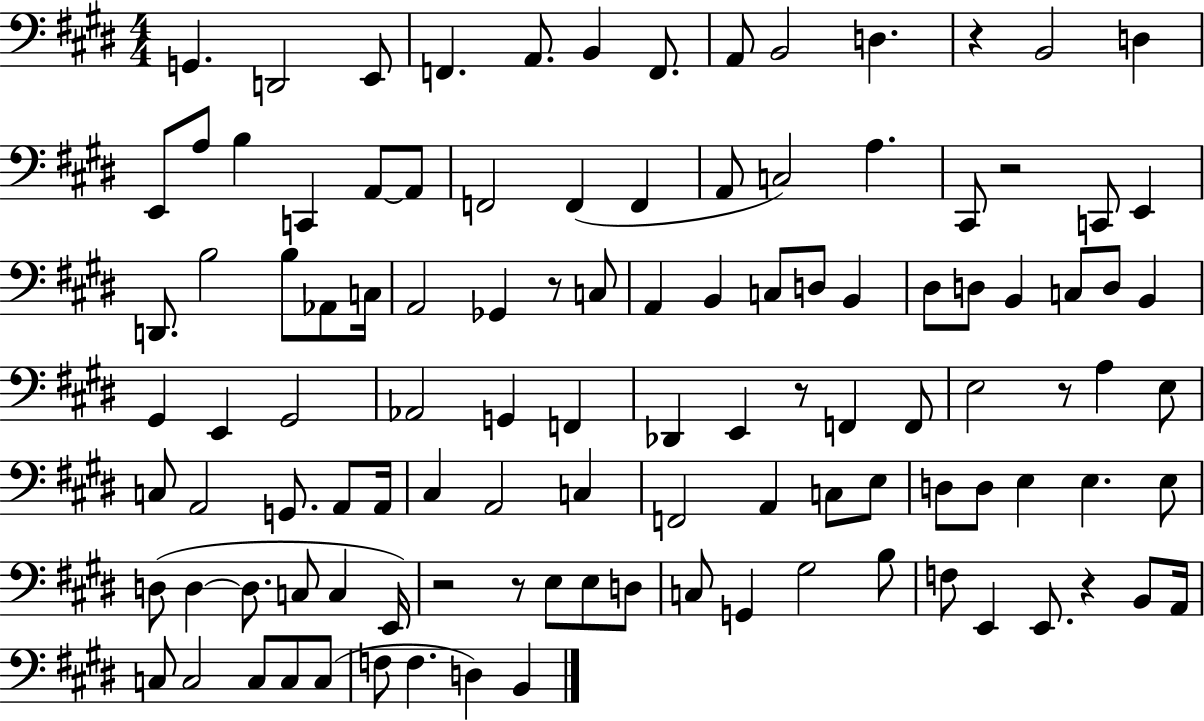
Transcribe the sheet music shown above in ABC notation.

X:1
T:
M:4/4
L:1/8
K:E clef=bass
=G,,3 =D,,4 E,, | =F,,3 A,,3/2 B,,2 =F,,3/2 | A,, B,,4 =D,3 | z2 B,,4 =D,2 |
E,, A, B,2 =C,,2 A,,- A,, | =F,,4 (=F,,2 =F,,2 | A,, =C,4) A,3 | C,, z4 =C,, E,,2 |
=D,,3/2 B,4 B, _A,, =C,/2 | A,,4 _G,,2 z =C, | A,,2 B,,2 =C, =D, B,,2 | D, =D, B,,2 =C, =D, B,,2 |
G,,2 E,,2 G,,4 | _A,,4 =G,,2 =F,,2 | _D,,2 E,,2 z =F,,2 =F,, | E,4 z A,2 E, |
=C, A,,4 =G,,3/2 A,, A,,/2 | C,2 A,,4 =C,2 | =F,,4 A,,2 =C, E, | =D, =D, E,2 E,3 E, |
(=D, =D,2- =D,3/2 =C, =C,2 E,,/2) | z4 z E, E, =D, | =C, =G,,2 ^G,4 B, | =F, E,,2 E,,3/2 z2 B,, A,,/2 |
=C, =C,4 =C, =C, (=C, | =F, =F,3 =D,2) B,,2 |]